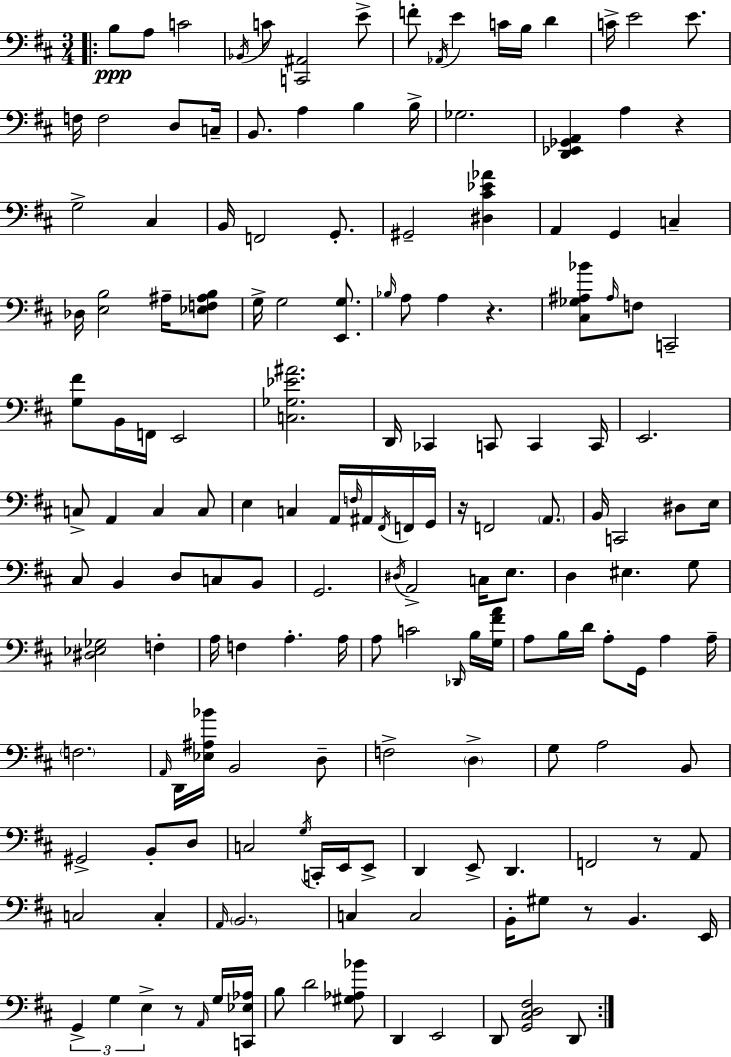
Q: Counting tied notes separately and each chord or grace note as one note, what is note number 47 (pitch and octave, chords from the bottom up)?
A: A3